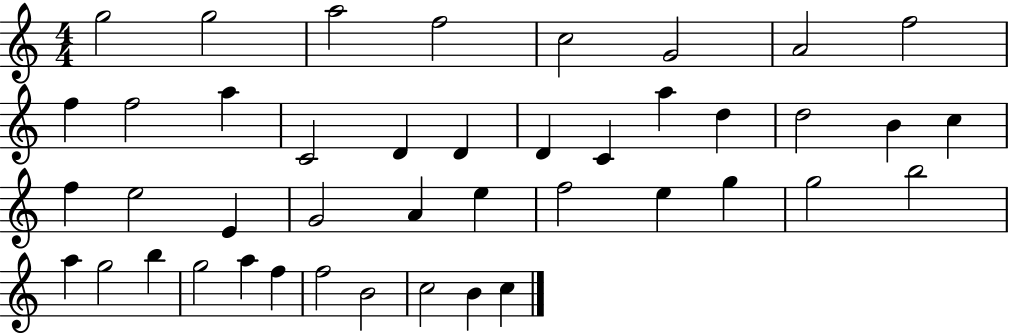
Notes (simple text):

G5/h G5/h A5/h F5/h C5/h G4/h A4/h F5/h F5/q F5/h A5/q C4/h D4/q D4/q D4/q C4/q A5/q D5/q D5/h B4/q C5/q F5/q E5/h E4/q G4/h A4/q E5/q F5/h E5/q G5/q G5/h B5/h A5/q G5/h B5/q G5/h A5/q F5/q F5/h B4/h C5/h B4/q C5/q